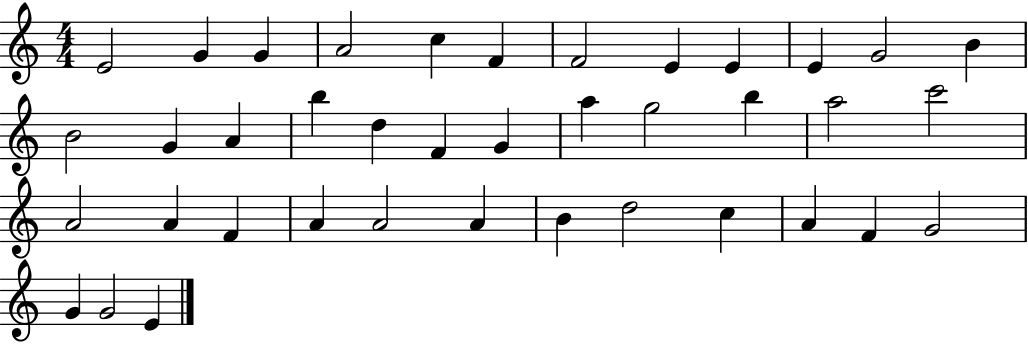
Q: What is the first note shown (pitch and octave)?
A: E4